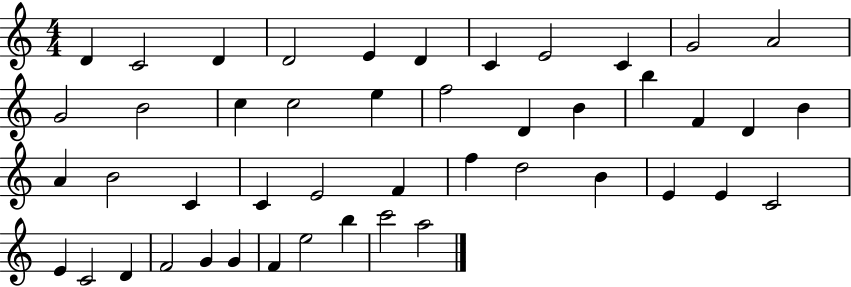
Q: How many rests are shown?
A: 0